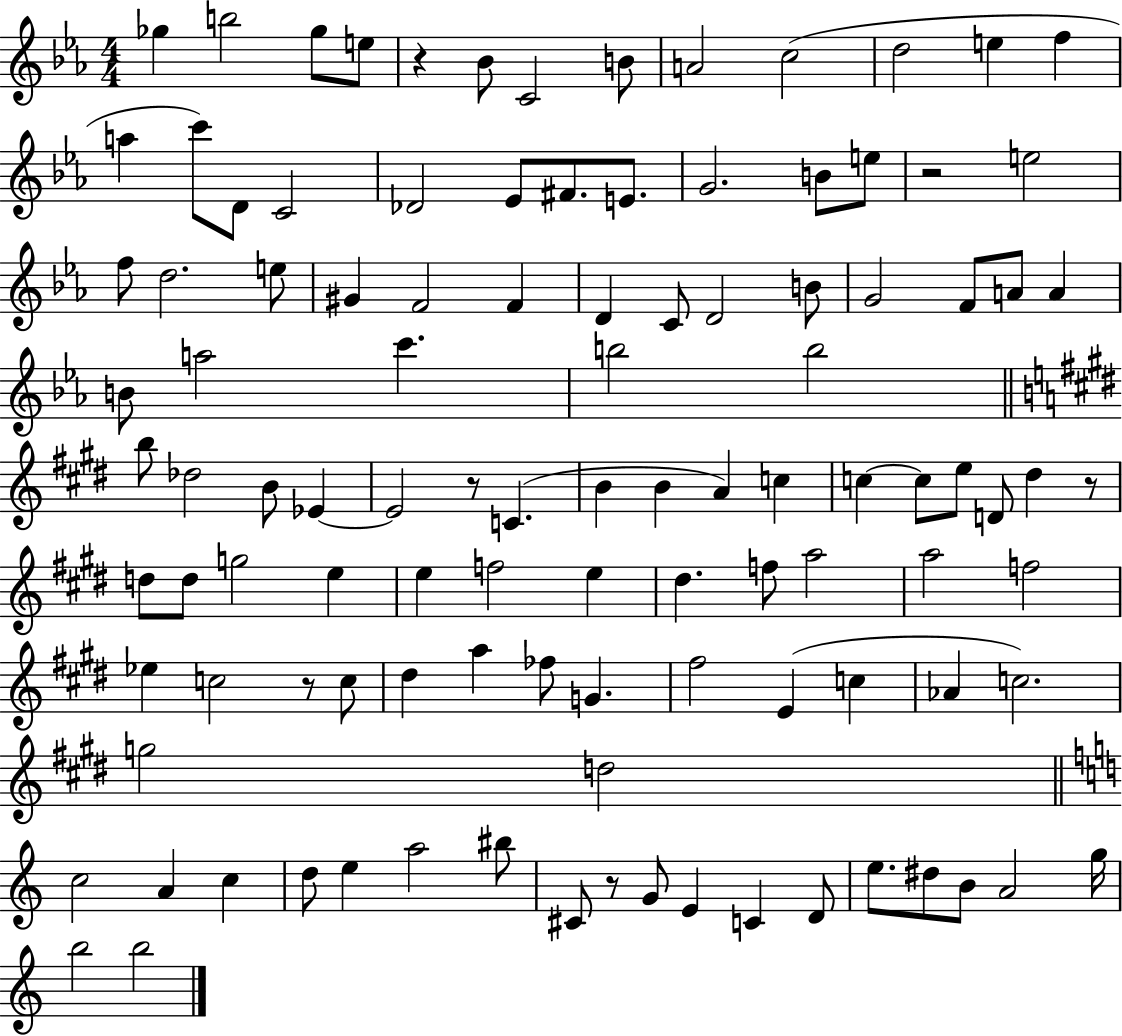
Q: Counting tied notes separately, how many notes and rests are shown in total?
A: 109